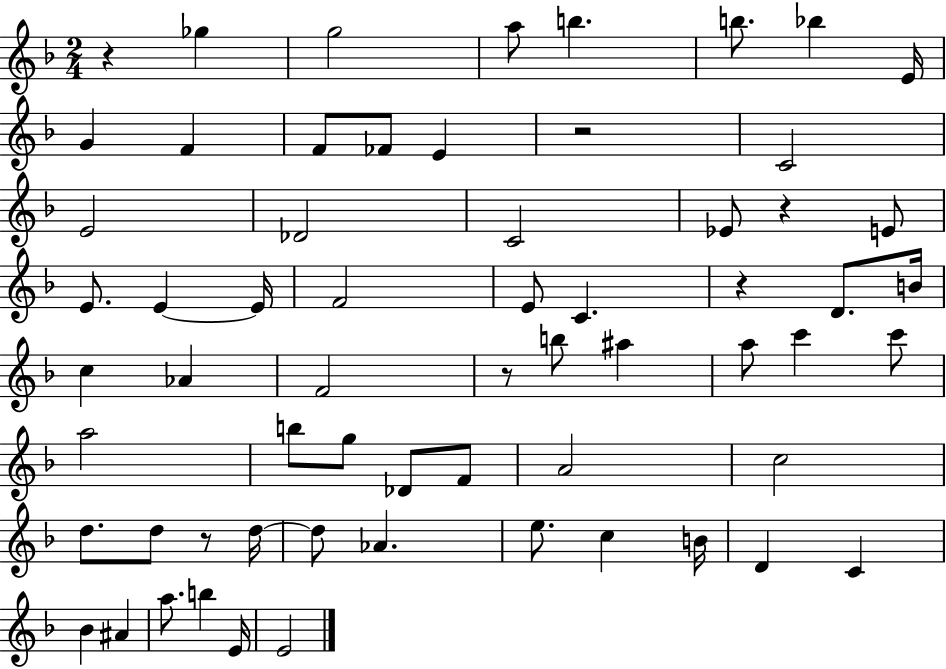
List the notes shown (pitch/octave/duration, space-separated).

R/q Gb5/q G5/h A5/e B5/q. B5/e. Bb5/q E4/s G4/q F4/q F4/e Fb4/e E4/q R/h C4/h E4/h Db4/h C4/h Eb4/e R/q E4/e E4/e. E4/q E4/s F4/h E4/e C4/q. R/q D4/e. B4/s C5/q Ab4/q F4/h R/e B5/e A#5/q A5/e C6/q C6/e A5/h B5/e G5/e Db4/e F4/e A4/h C5/h D5/e. D5/e R/e D5/s D5/e Ab4/q. E5/e. C5/q B4/s D4/q C4/q Bb4/q A#4/q A5/e. B5/q E4/s E4/h